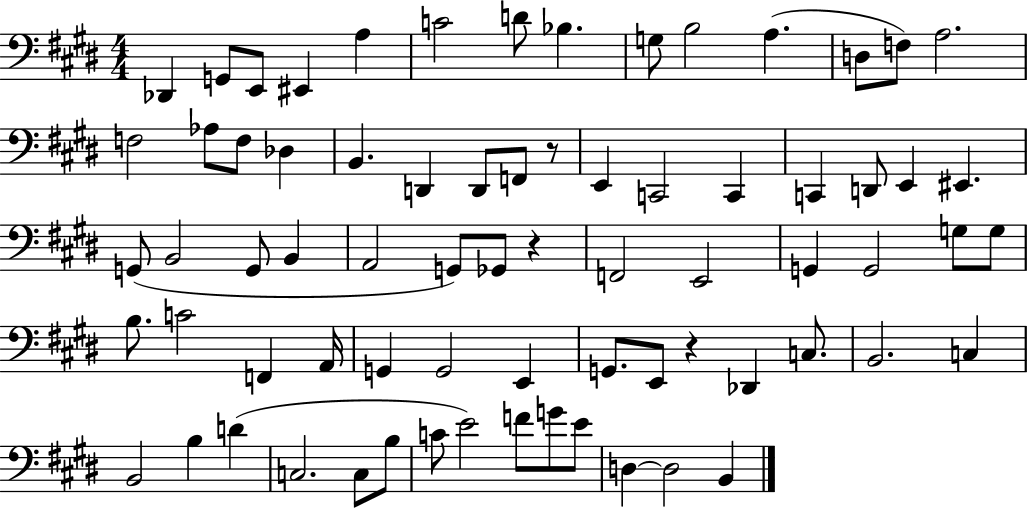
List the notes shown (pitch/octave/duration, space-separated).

Db2/q G2/e E2/e E#2/q A3/q C4/h D4/e Bb3/q. G3/e B3/h A3/q. D3/e F3/e A3/h. F3/h Ab3/e F3/e Db3/q B2/q. D2/q D2/e F2/e R/e E2/q C2/h C2/q C2/q D2/e E2/q E#2/q. G2/e B2/h G2/e B2/q A2/h G2/e Gb2/e R/q F2/h E2/h G2/q G2/h G3/e G3/e B3/e. C4/h F2/q A2/s G2/q G2/h E2/q G2/e. E2/e R/q Db2/q C3/e. B2/h. C3/q B2/h B3/q D4/q C3/h. C3/e B3/e C4/e E4/h F4/e G4/e E4/e D3/q D3/h B2/q